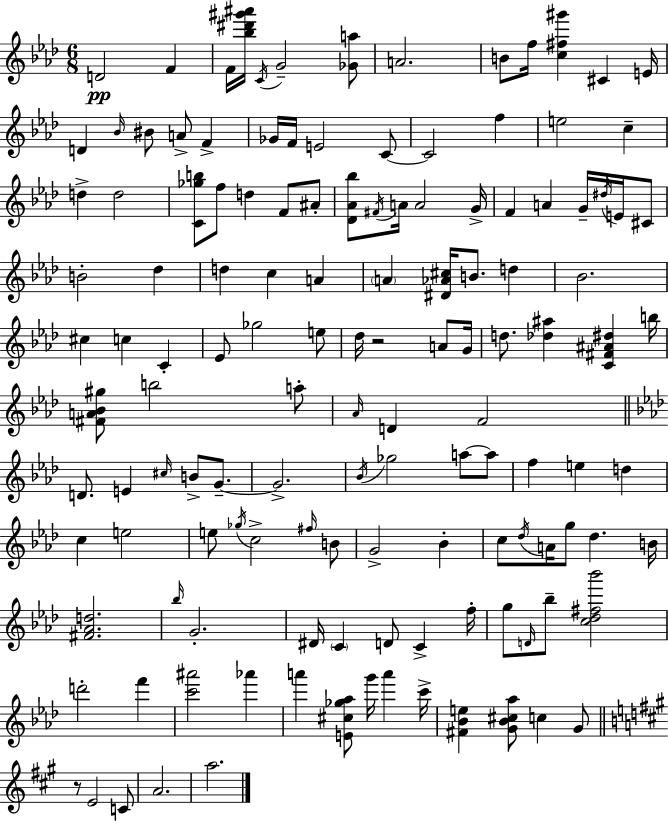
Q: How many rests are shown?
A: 2